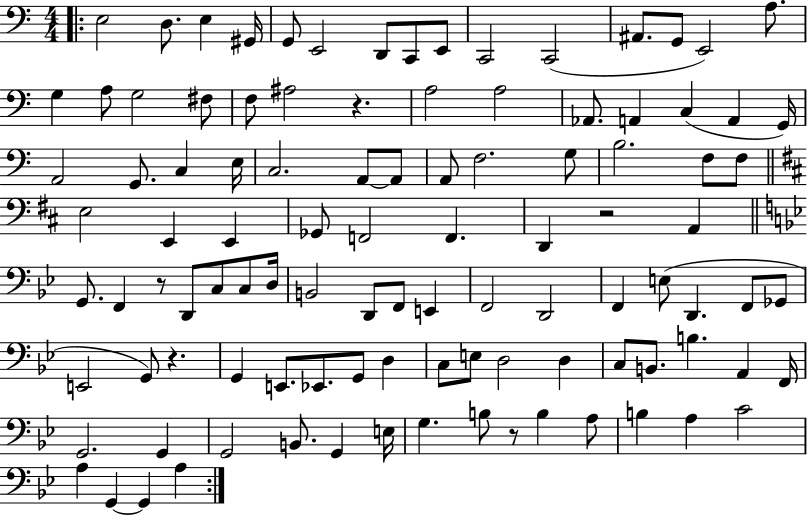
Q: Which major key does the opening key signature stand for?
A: C major